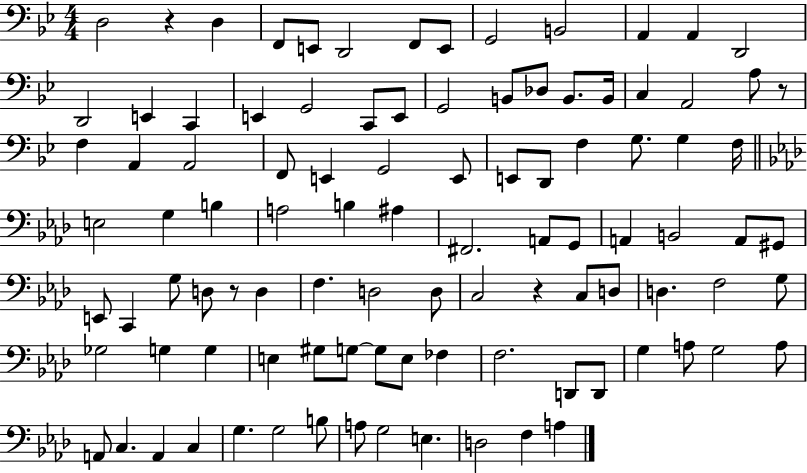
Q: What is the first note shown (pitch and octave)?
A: D3